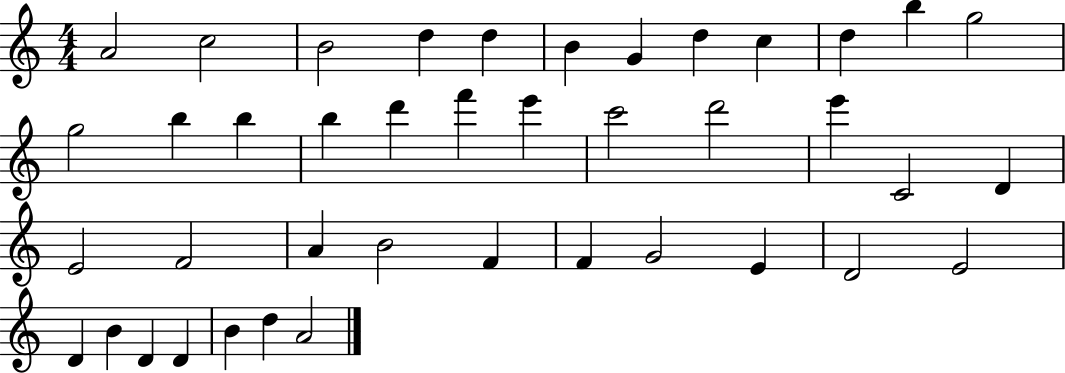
X:1
T:
M:4/4
L:1/8
K:C
A4 c4 | B4 d2 d2 | B2 G2 d2 c2 | d2 b2 g4 |
g4 b2 b2 | b2 d'2 f'2 e'2 | c'4 d'4 | e'2 C4 D2 |
E4 F4 | A2 B4 F2 | F2 G4 E2 | D4 E4 |
D2 B2 D2 D2 | B2 d2 A4 |]